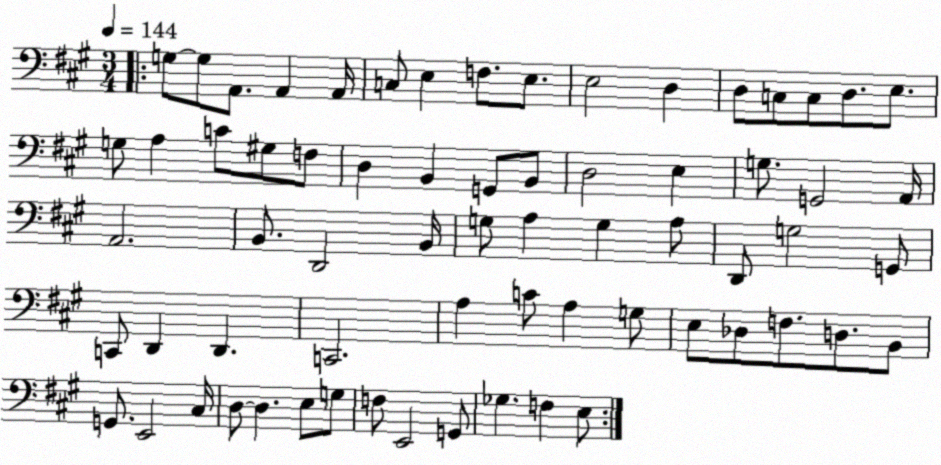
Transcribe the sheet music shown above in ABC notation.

X:1
T:
M:3/4
L:1/8
Q:1/4=144
K:A clef=bass
|: =G,- =G, A,,3/2 A,,2 A,,/2 | =C, E,2 =F,3/2 E,3/2 | E,4 D,2 | D, =C, =C, D,3/2 E,3/2 |
=G, A,2 =C ^G, =F, | D,2 B,,2 =G,, B,, | D,4 E,2 | =G,3/2 =G,,4 A,,/2 |
A,,6 | B,,3/2 D,,4 B,,/2 | =G, A,2 =G,2 A, | D,, =G,4 =G,, |
=C,, D,,2 D,,3 | =C,,6 | A,2 =C A,2 =G, | E, _D, =F,3/2 =D,3/2 B,, |
=G,,3/2 E,,4 C,/2 | D,- D,3 E, =G, | =F, E,,4 =G,, | _G,3 =F,2 E, :|